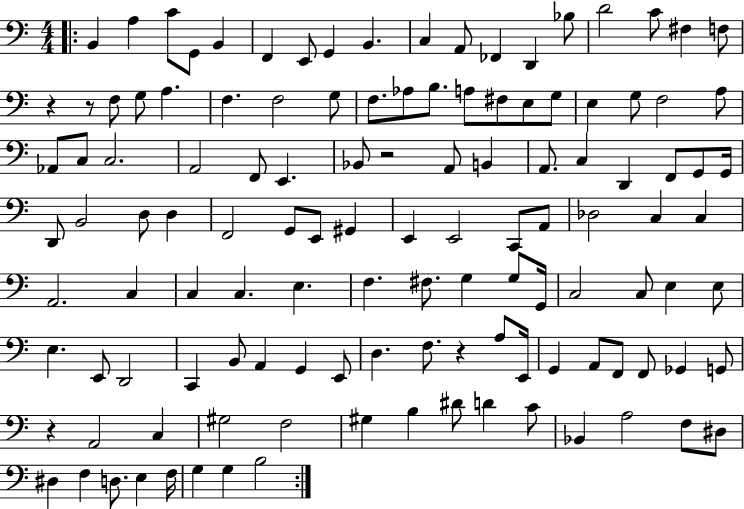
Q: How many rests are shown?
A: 5